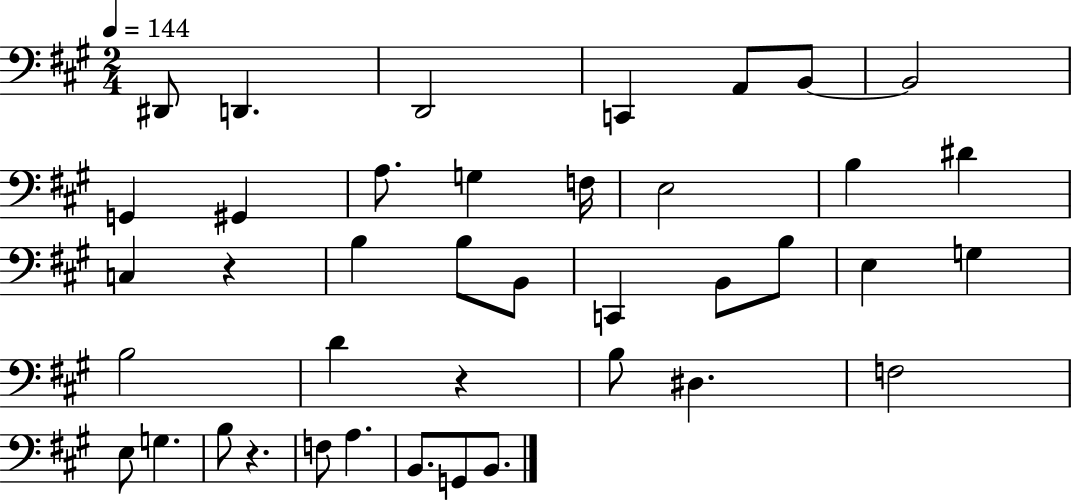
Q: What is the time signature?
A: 2/4